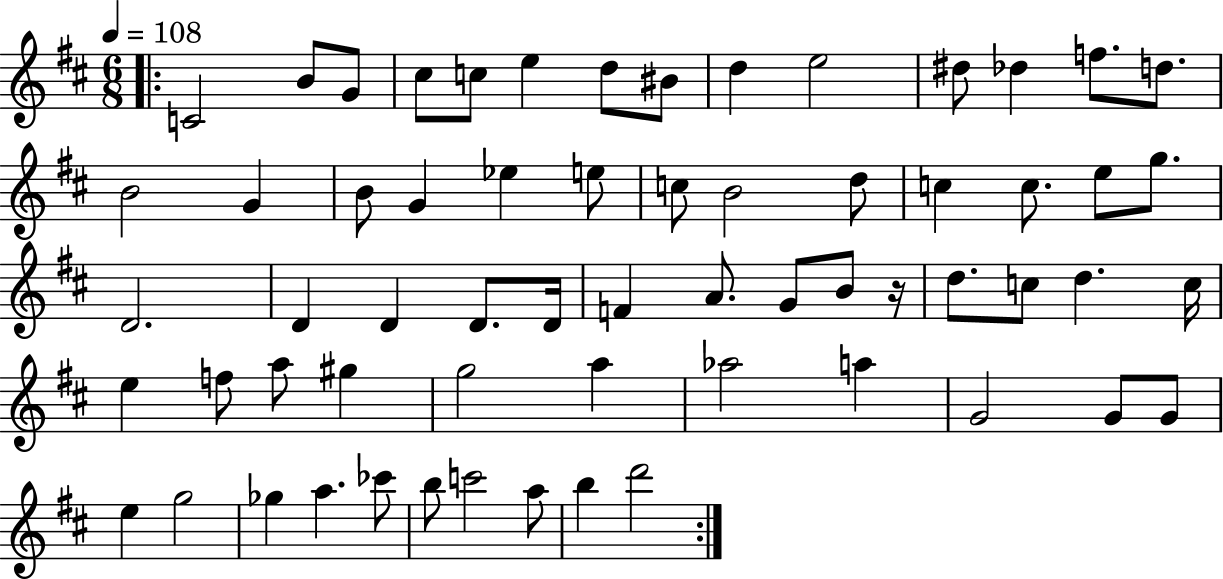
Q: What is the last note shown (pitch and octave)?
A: D6